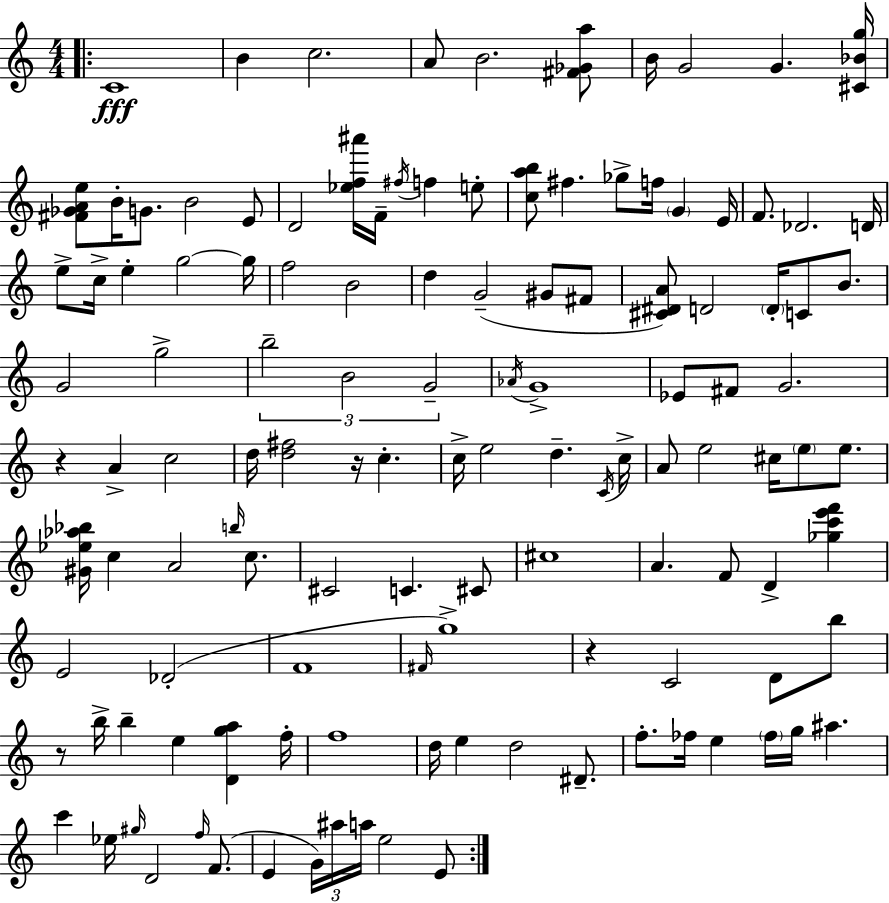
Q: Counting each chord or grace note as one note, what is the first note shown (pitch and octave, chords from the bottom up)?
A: C4